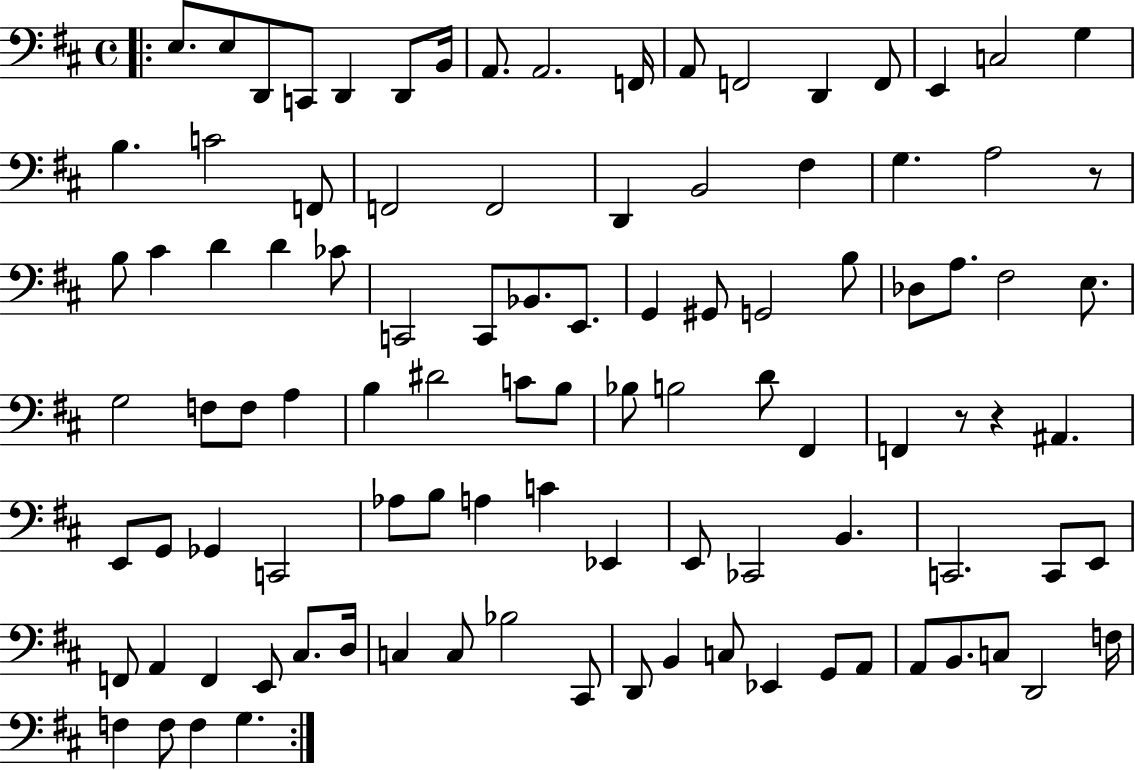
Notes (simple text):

E3/e. E3/e D2/e C2/e D2/q D2/e B2/s A2/e. A2/h. F2/s A2/e F2/h D2/q F2/e E2/q C3/h G3/q B3/q. C4/h F2/e F2/h F2/h D2/q B2/h F#3/q G3/q. A3/h R/e B3/e C#4/q D4/q D4/q Cb4/e C2/h C2/e Bb2/e. E2/e. G2/q G#2/e G2/h B3/e Db3/e A3/e. F#3/h E3/e. G3/h F3/e F3/e A3/q B3/q D#4/h C4/e B3/e Bb3/e B3/h D4/e F#2/q F2/q R/e R/q A#2/q. E2/e G2/e Gb2/q C2/h Ab3/e B3/e A3/q C4/q Eb2/q E2/e Cb2/h B2/q. C2/h. C2/e E2/e F2/e A2/q F2/q E2/e C#3/e. D3/s C3/q C3/e Bb3/h C#2/e D2/e B2/q C3/e Eb2/q G2/e A2/e A2/e B2/e. C3/e D2/h F3/s F3/q F3/e F3/q G3/q.